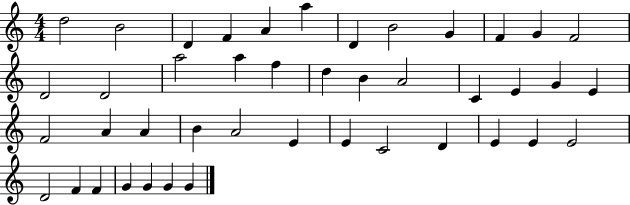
X:1
T:
M:4/4
L:1/8
K:C
d4 B4 | D2 F2 A2 a2 | D2 B4 G2 | F2 G2 F4 |
D4 D4 | a4 a2 f2 | d2 B2 A4 | C2 E2 G2 E2 |
F4 A2 A2 | B2 A4 E2 | E2 C4 D2 | E2 E2 E4 |
D4 F2 F2 | G2 G2 G2 G2 |]